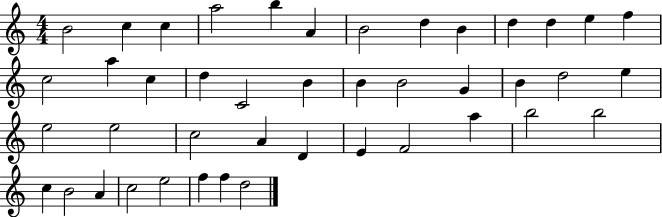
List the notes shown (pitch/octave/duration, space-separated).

B4/h C5/q C5/q A5/h B5/q A4/q B4/h D5/q B4/q D5/q D5/q E5/q F5/q C5/h A5/q C5/q D5/q C4/h B4/q B4/q B4/h G4/q B4/q D5/h E5/q E5/h E5/h C5/h A4/q D4/q E4/q F4/h A5/q B5/h B5/h C5/q B4/h A4/q C5/h E5/h F5/q F5/q D5/h